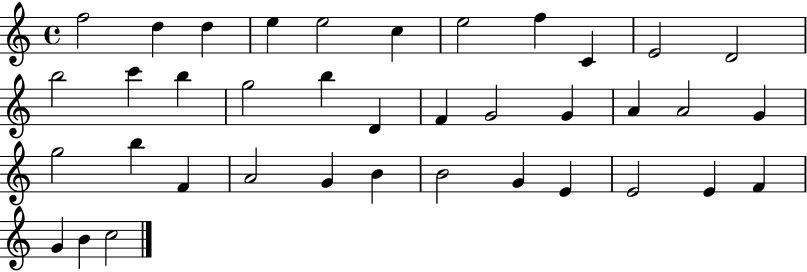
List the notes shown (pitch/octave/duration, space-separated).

F5/h D5/q D5/q E5/q E5/h C5/q E5/h F5/q C4/q E4/h D4/h B5/h C6/q B5/q G5/h B5/q D4/q F4/q G4/h G4/q A4/q A4/h G4/q G5/h B5/q F4/q A4/h G4/q B4/q B4/h G4/q E4/q E4/h E4/q F4/q G4/q B4/q C5/h